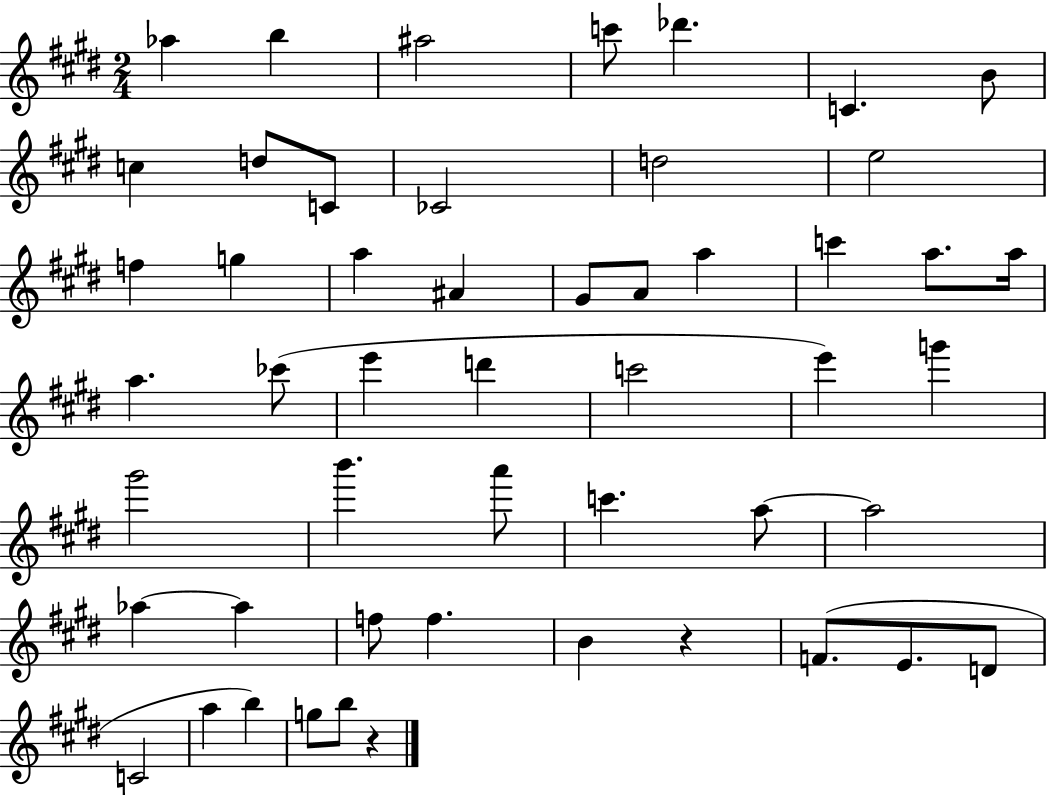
{
  \clef treble
  \numericTimeSignature
  \time 2/4
  \key e \major
  aes''4 b''4 | ais''2 | c'''8 des'''4. | c'4. b'8 | \break c''4 d''8 c'8 | ces'2 | d''2 | e''2 | \break f''4 g''4 | a''4 ais'4 | gis'8 a'8 a''4 | c'''4 a''8. a''16 | \break a''4. ces'''8( | e'''4 d'''4 | c'''2 | e'''4) g'''4 | \break gis'''2 | b'''4. a'''8 | c'''4. a''8~ | a''2 | \break aes''4~ aes''4 | f''8 f''4. | b'4 r4 | f'8.( e'8. d'8 | \break c'2 | a''4 b''4) | g''8 b''8 r4 | \bar "|."
}